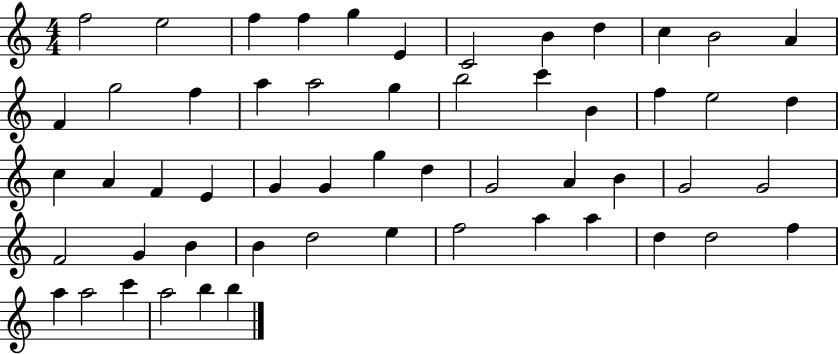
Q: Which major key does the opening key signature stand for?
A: C major